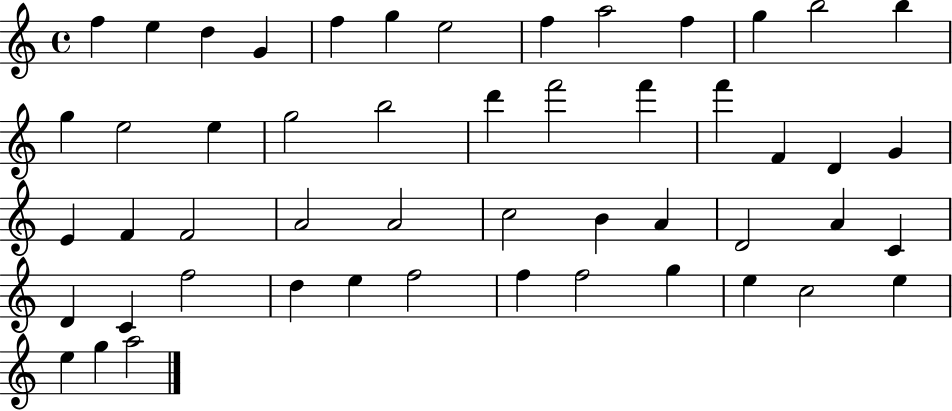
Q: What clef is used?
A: treble